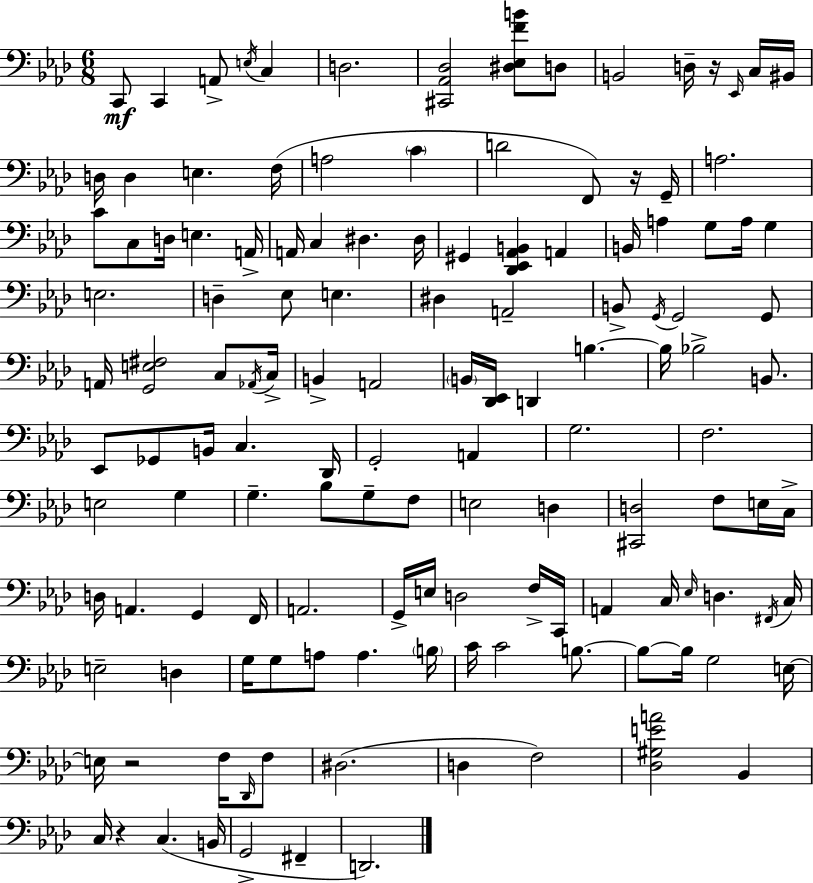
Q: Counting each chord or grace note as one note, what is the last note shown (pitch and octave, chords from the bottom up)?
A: D2